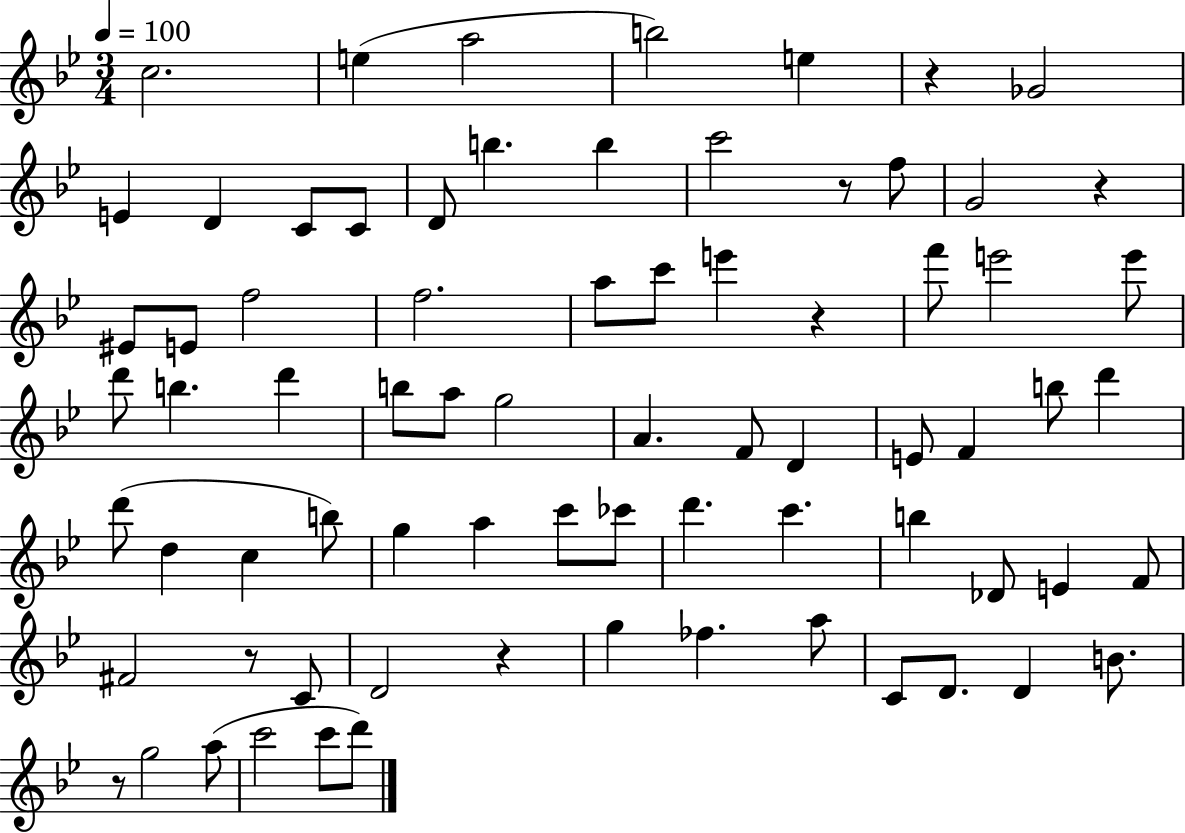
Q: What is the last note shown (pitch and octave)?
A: D6